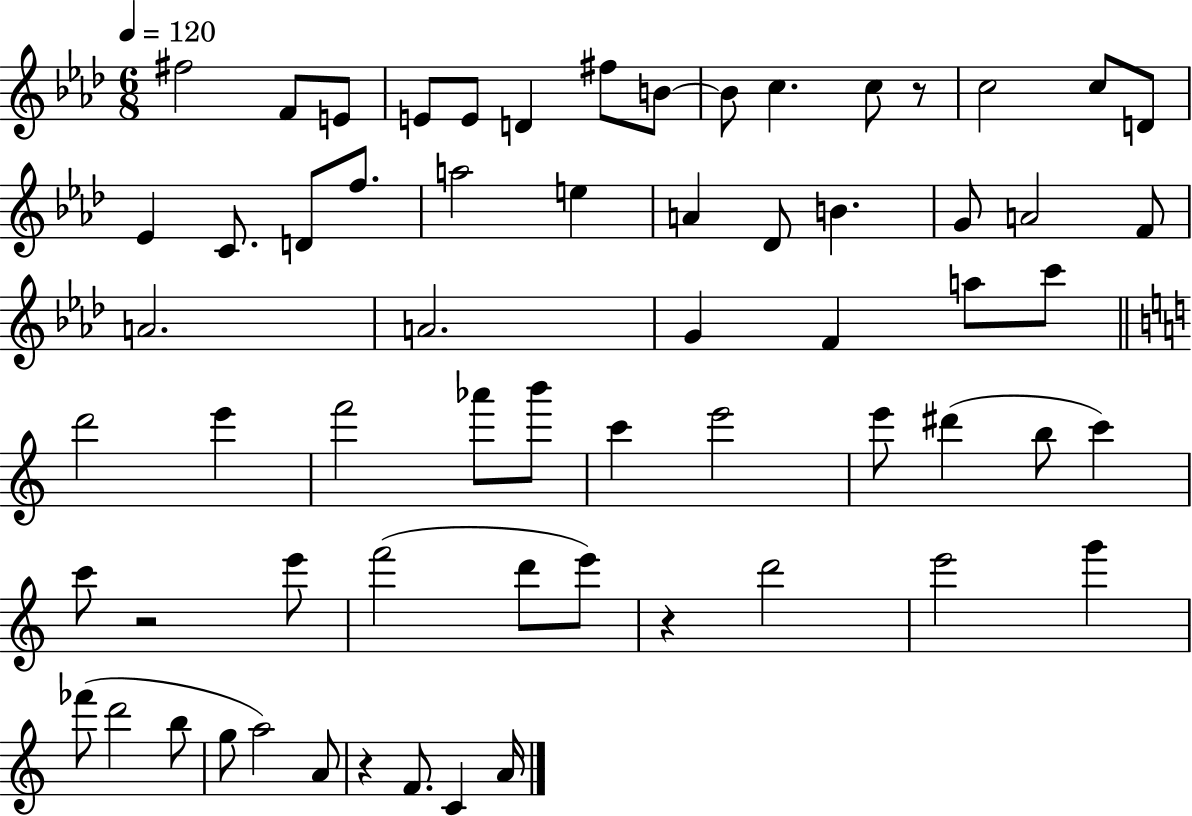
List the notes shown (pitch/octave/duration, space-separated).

F#5/h F4/e E4/e E4/e E4/e D4/q F#5/e B4/e B4/e C5/q. C5/e R/e C5/h C5/e D4/e Eb4/q C4/e. D4/e F5/e. A5/h E5/q A4/q Db4/e B4/q. G4/e A4/h F4/e A4/h. A4/h. G4/q F4/q A5/e C6/e D6/h E6/q F6/h Ab6/e B6/e C6/q E6/h E6/e D#6/q B5/e C6/q C6/e R/h E6/e F6/h D6/e E6/e R/q D6/h E6/h G6/q Fb6/e D6/h B5/e G5/e A5/h A4/e R/q F4/e. C4/q A4/s